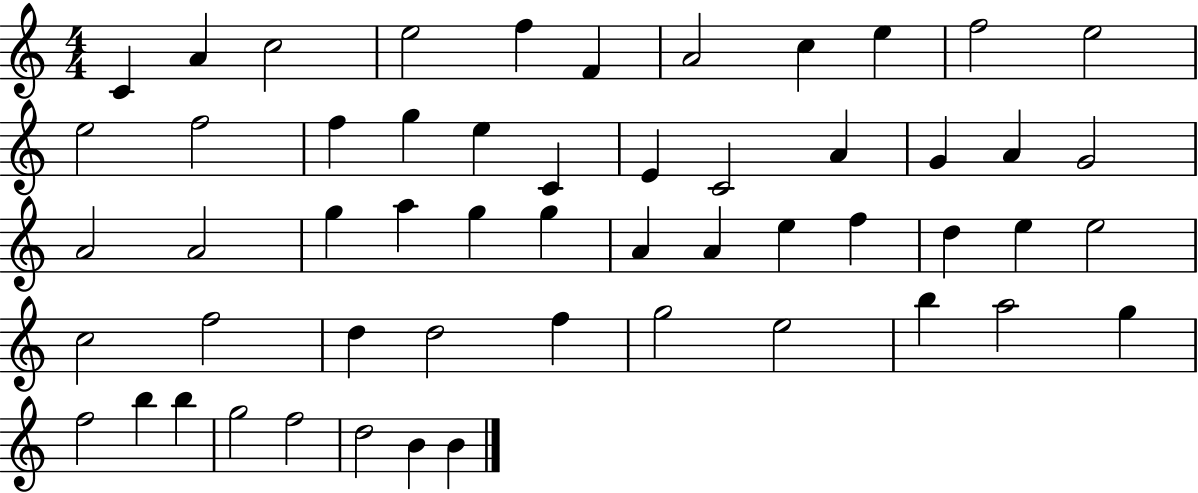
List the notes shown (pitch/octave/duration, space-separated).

C4/q A4/q C5/h E5/h F5/q F4/q A4/h C5/q E5/q F5/h E5/h E5/h F5/h F5/q G5/q E5/q C4/q E4/q C4/h A4/q G4/q A4/q G4/h A4/h A4/h G5/q A5/q G5/q G5/q A4/q A4/q E5/q F5/q D5/q E5/q E5/h C5/h F5/h D5/q D5/h F5/q G5/h E5/h B5/q A5/h G5/q F5/h B5/q B5/q G5/h F5/h D5/h B4/q B4/q